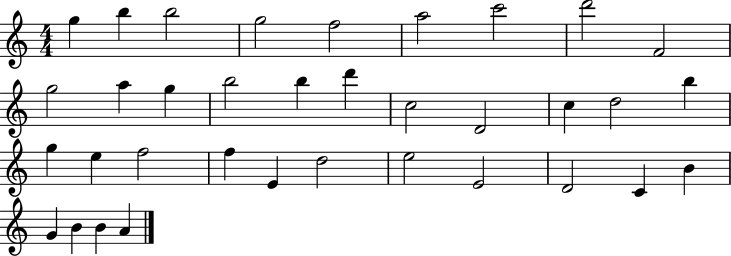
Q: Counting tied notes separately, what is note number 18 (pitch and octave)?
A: C5